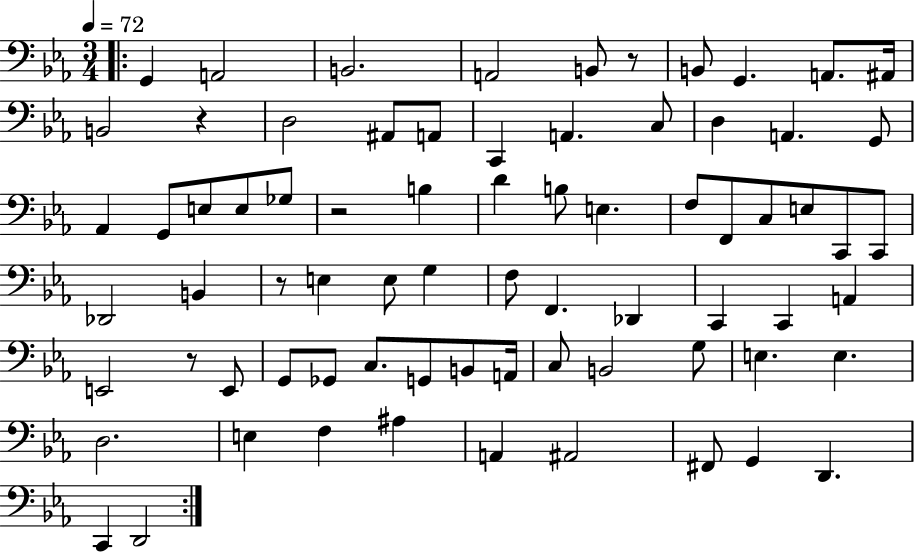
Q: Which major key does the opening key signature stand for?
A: Eb major